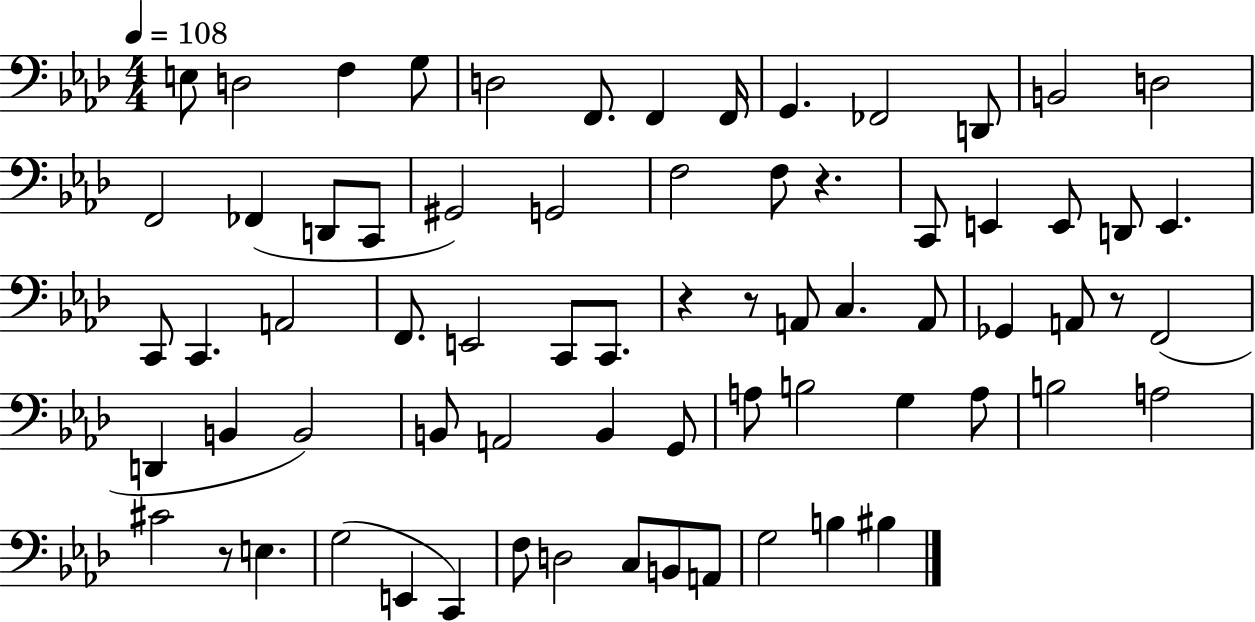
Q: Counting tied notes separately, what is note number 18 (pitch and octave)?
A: G#2